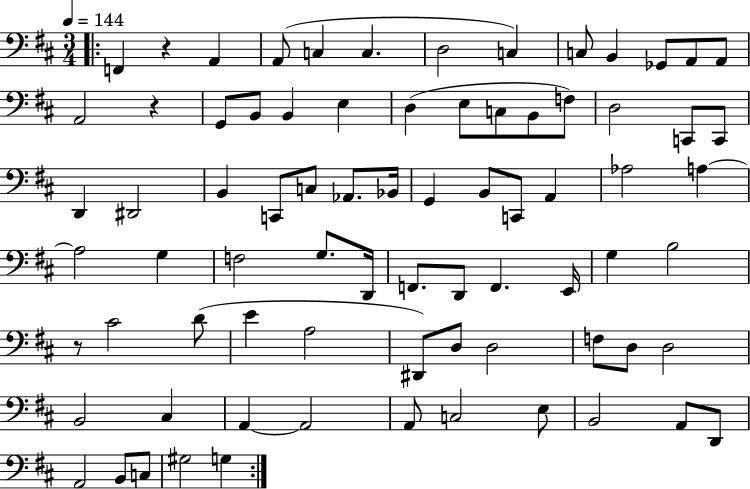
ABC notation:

X:1
T:
M:3/4
L:1/8
Q:1/4=144
K:D clef=bass
|: =F,,2 z2 A,,2 | (A,, =C,2 =C,3 | D,4 =C,2) | =C, B,,2 _G,, A,, A,, |
A,,4 z2 | G,, B,, B,,2 E,2 | (D,2 E, =C, B,, =F,) | D,4 =C,, =C,, |
D,,2 ^D,,4 | B,,2 =C,, =C, _A,,3/2 _B,,/2 | G,,2 B,, =C,, A,,2 | _A,4 =A,2- |
A,4 G,2 | =F,4 G,3/2 D,,/2 | =F,,3/2 D,, =F,,3 E,,/2 | G,2 B,4 |
z C4 (D | E2 A,4 | ^D,,) =D, =D,4 | =F, D, D,4 |
B,,4 C,2 | A,,2- A,,4 | A,, =C,4 E, | B,,4 A,, D,, |
A,,4 B,, =C, | ^G,4 =G,2 :|